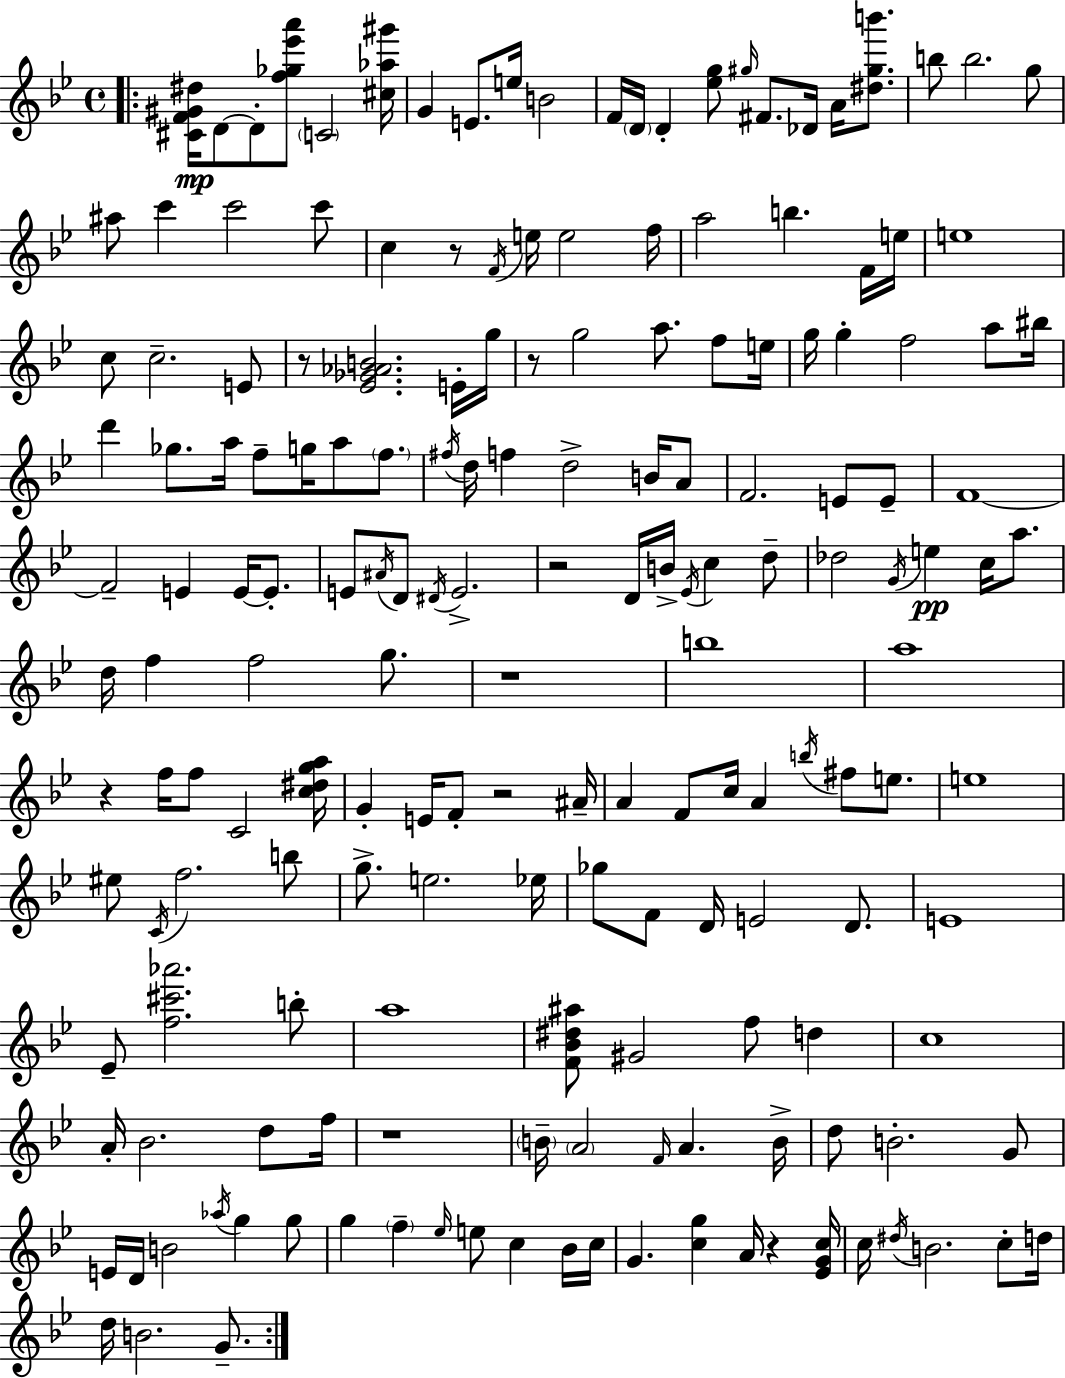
[C#4,F4,G#4,D#5]/s D4/e D4/e [F5,Gb5,Eb6,A6]/e C4/h [C#5,Ab5,G#6]/s G4/q E4/e. E5/s B4/h F4/s D4/s D4/q [Eb5,G5]/e {G#5/s} F#4/e. Db4/s A4/s [D#5,G#5,B6]/e. B5/e B5/h. G5/e A#5/e C6/q C6/h C6/e C5/q R/e {F4/s} E5/s E5/h F5/s A5/h B5/q. F4/s E5/s E5/w C5/e C5/h. E4/e R/e [Eb4,Gb4,Ab4,B4]/h. E4/s G5/s R/e G5/h A5/e. F5/e E5/s G5/s G5/q F5/h A5/e B#5/s D6/q Gb5/e. A5/s F5/e G5/s A5/e F5/e. {F#5/s} D5/s F5/q D5/h B4/s A4/e F4/h. E4/e E4/e F4/w F4/h E4/q E4/s E4/e. E4/e {A#4/s} D4/e {D#4/s} E4/h. R/h D4/s B4/s {Eb4/s} C5/q D5/e Db5/h {G4/s} E5/q C5/s A5/e. D5/s F5/q F5/h G5/e. R/w B5/w A5/w R/q F5/s F5/e C4/h [C5,D#5,G5,A5]/s G4/q E4/s F4/e R/h A#4/s A4/q F4/e C5/s A4/q {B5/s} F#5/e E5/e. E5/w E#5/e {C4/s} F5/h. B5/e G5/e. E5/h. Eb5/s Gb5/e F4/e D4/s E4/h D4/e. E4/w Eb4/e [F5,C#6,Ab6]/h. B5/e A5/w [F4,Bb4,D#5,A#5]/e G#4/h F5/e D5/q C5/w A4/s Bb4/h. D5/e F5/s R/w B4/s A4/h {F4/s} A4/q. B4/s D5/e B4/h. G4/e E4/s D4/s B4/h {Ab5/s} G5/q G5/e G5/q F5/q {Eb5/s} E5/e C5/q Bb4/s C5/s G4/q. [C5,G5]/q A4/s R/q [Eb4,G4,C5]/s C5/s {D#5/s} B4/h. C5/e D5/s D5/s B4/h. G4/e.